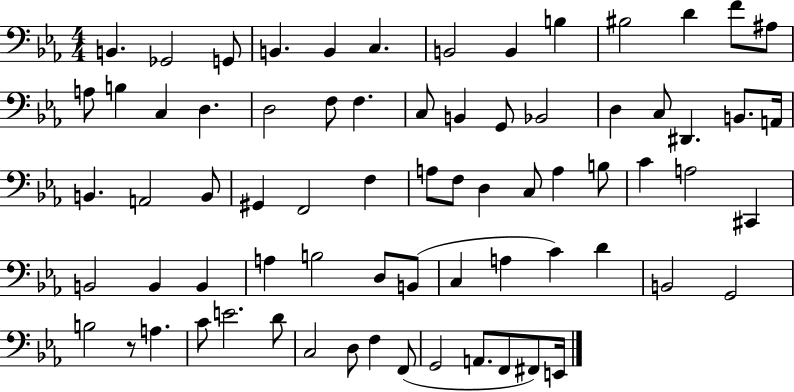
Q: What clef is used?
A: bass